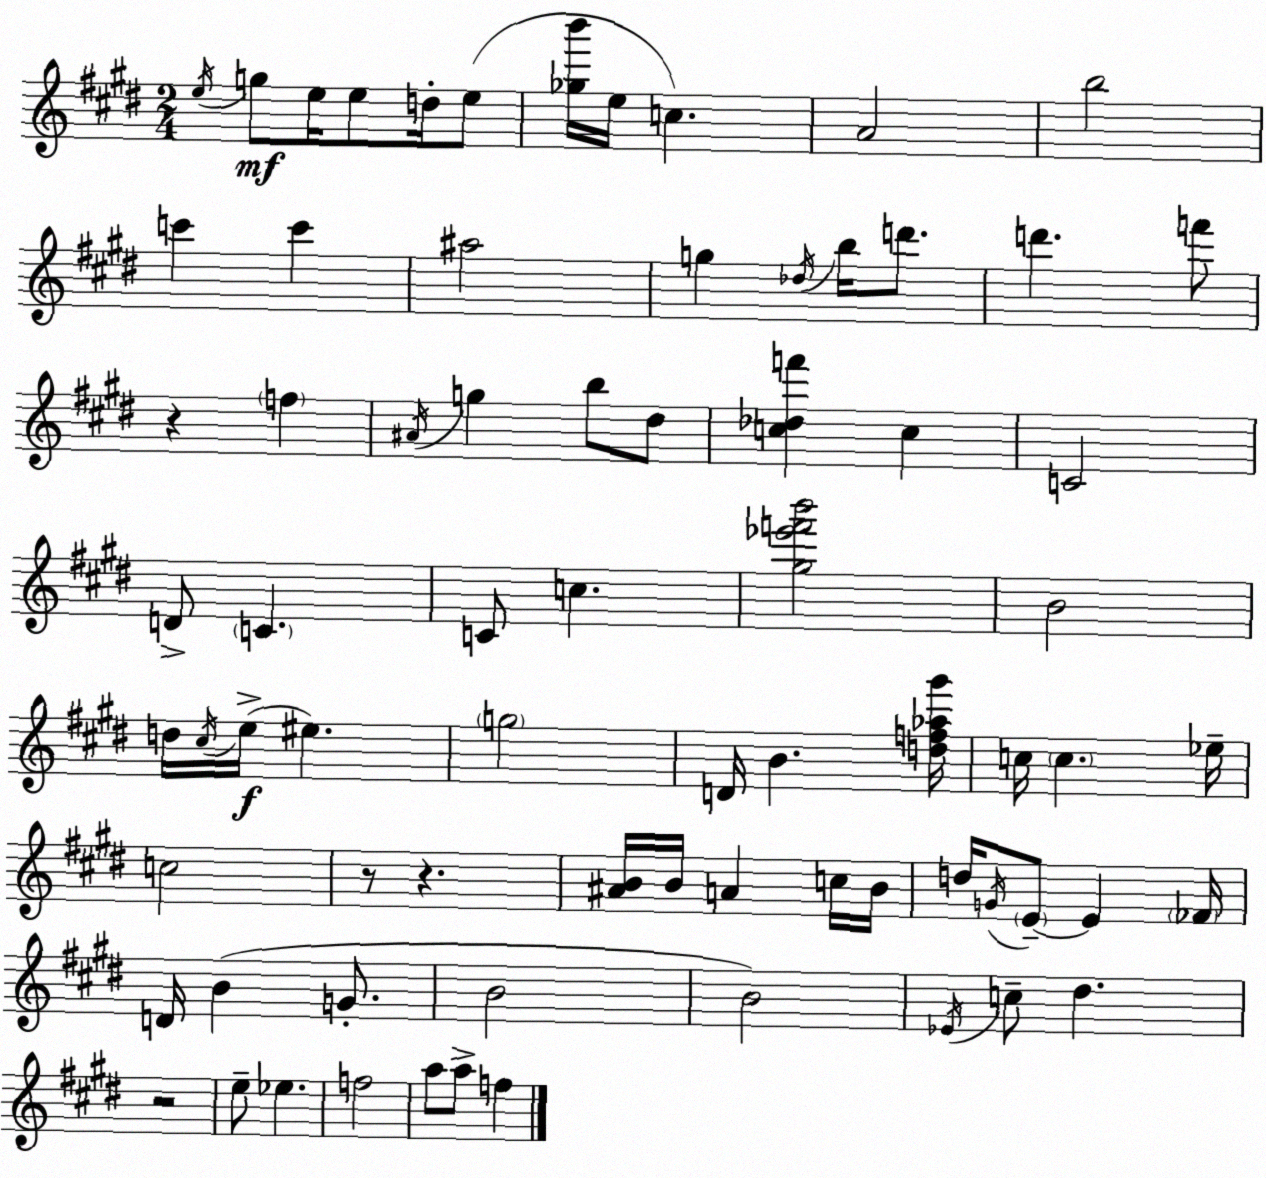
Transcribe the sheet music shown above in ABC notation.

X:1
T:
M:2/4
L:1/8
K:E
{/e/2} !mf!=g e/2 e .=d/2 (e | [_gb']/2 e/2 =c3) | A4 | b4 |
=c'2 =c'2 | ^a4 | =g2 {/_d/2} b/2 =d'3/2 | =d'3 =f' |
z2 =f2 | {/^A/2} =g2 b d | [=c_d=f']2 =c2 | =C4 |
!accent!=D =C3 | =C =c3 | [g_e'=f'b']4 | B4 |
=d/2 {/c/2} (!f!!accent!e/2 ^e3) | =g4 | =D/2 B3 [=d=f_ag']/2 | =c/2 =c3 !tenuto!_e/2 |
=c4 | z z3 | [^AB]/2 B/2 =A2 =c/2 B/2 | =d/2 {/=G/2} !tenuto!E- E2 _F/2 |
=D/2 (B2 .=G3/2 | B4 | B4) | {/_E/2} !tenuto!=c d3 |
z4 | !tenuto!e _e3 | =f4 | a !accent!a =f2 |]